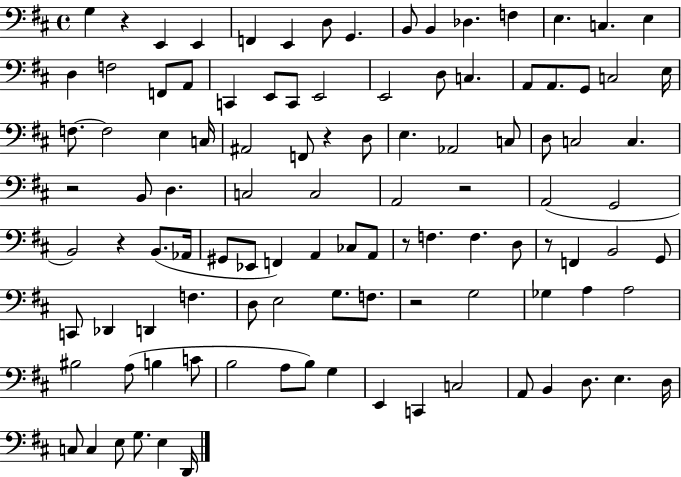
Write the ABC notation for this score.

X:1
T:
M:C
L:1/8
K:D clef=bass
G,2 z2 E,,2 E,,2 | =F,,2 E,,2 D, G,,3 | B,, B,,2 _D,3 =F,2 | E,3 =C,3 E,2 |
D,2 =F,4 =F,, A,, | =C,,2 E,, =C,, E,,4 | E,,4 D, =C,3 | A,, A,,3/2 G,, =C,4 E,/2 |
=F,3/2- =F,4 E,2 =C,/2 | ^A,,4 =F,, z2 D, | E,3 _A,,4 =C, | D, =C,4 =C,3 |
z4 B,, D,3 | =C,4 =C,4 | A,,4 z4 | (A,,4 G,,4 |
B,,4) z2 (B,,3/2 _A,,/2 | ^G,, _E,, =F,,2) A,,2 _C, A,, | z =F,3 =F,3 D, | z =F,,2 B,,4 G,, |
=C,, _D,,2 =D,,2 =F,3 | D, E,4 G,3/2 =F,3/2 | z4 G,4 | _G,2 A,2 A,4 |
^B,4 (A, =B,2 =C | B,4 A, B,) G,2 | E,,2 =C,,2 =C,4 | A,, B,,2 D,3/2 E,3 D,/2 |
=C, =C,2 E, G,3/2 E,2 D,,/2 |]